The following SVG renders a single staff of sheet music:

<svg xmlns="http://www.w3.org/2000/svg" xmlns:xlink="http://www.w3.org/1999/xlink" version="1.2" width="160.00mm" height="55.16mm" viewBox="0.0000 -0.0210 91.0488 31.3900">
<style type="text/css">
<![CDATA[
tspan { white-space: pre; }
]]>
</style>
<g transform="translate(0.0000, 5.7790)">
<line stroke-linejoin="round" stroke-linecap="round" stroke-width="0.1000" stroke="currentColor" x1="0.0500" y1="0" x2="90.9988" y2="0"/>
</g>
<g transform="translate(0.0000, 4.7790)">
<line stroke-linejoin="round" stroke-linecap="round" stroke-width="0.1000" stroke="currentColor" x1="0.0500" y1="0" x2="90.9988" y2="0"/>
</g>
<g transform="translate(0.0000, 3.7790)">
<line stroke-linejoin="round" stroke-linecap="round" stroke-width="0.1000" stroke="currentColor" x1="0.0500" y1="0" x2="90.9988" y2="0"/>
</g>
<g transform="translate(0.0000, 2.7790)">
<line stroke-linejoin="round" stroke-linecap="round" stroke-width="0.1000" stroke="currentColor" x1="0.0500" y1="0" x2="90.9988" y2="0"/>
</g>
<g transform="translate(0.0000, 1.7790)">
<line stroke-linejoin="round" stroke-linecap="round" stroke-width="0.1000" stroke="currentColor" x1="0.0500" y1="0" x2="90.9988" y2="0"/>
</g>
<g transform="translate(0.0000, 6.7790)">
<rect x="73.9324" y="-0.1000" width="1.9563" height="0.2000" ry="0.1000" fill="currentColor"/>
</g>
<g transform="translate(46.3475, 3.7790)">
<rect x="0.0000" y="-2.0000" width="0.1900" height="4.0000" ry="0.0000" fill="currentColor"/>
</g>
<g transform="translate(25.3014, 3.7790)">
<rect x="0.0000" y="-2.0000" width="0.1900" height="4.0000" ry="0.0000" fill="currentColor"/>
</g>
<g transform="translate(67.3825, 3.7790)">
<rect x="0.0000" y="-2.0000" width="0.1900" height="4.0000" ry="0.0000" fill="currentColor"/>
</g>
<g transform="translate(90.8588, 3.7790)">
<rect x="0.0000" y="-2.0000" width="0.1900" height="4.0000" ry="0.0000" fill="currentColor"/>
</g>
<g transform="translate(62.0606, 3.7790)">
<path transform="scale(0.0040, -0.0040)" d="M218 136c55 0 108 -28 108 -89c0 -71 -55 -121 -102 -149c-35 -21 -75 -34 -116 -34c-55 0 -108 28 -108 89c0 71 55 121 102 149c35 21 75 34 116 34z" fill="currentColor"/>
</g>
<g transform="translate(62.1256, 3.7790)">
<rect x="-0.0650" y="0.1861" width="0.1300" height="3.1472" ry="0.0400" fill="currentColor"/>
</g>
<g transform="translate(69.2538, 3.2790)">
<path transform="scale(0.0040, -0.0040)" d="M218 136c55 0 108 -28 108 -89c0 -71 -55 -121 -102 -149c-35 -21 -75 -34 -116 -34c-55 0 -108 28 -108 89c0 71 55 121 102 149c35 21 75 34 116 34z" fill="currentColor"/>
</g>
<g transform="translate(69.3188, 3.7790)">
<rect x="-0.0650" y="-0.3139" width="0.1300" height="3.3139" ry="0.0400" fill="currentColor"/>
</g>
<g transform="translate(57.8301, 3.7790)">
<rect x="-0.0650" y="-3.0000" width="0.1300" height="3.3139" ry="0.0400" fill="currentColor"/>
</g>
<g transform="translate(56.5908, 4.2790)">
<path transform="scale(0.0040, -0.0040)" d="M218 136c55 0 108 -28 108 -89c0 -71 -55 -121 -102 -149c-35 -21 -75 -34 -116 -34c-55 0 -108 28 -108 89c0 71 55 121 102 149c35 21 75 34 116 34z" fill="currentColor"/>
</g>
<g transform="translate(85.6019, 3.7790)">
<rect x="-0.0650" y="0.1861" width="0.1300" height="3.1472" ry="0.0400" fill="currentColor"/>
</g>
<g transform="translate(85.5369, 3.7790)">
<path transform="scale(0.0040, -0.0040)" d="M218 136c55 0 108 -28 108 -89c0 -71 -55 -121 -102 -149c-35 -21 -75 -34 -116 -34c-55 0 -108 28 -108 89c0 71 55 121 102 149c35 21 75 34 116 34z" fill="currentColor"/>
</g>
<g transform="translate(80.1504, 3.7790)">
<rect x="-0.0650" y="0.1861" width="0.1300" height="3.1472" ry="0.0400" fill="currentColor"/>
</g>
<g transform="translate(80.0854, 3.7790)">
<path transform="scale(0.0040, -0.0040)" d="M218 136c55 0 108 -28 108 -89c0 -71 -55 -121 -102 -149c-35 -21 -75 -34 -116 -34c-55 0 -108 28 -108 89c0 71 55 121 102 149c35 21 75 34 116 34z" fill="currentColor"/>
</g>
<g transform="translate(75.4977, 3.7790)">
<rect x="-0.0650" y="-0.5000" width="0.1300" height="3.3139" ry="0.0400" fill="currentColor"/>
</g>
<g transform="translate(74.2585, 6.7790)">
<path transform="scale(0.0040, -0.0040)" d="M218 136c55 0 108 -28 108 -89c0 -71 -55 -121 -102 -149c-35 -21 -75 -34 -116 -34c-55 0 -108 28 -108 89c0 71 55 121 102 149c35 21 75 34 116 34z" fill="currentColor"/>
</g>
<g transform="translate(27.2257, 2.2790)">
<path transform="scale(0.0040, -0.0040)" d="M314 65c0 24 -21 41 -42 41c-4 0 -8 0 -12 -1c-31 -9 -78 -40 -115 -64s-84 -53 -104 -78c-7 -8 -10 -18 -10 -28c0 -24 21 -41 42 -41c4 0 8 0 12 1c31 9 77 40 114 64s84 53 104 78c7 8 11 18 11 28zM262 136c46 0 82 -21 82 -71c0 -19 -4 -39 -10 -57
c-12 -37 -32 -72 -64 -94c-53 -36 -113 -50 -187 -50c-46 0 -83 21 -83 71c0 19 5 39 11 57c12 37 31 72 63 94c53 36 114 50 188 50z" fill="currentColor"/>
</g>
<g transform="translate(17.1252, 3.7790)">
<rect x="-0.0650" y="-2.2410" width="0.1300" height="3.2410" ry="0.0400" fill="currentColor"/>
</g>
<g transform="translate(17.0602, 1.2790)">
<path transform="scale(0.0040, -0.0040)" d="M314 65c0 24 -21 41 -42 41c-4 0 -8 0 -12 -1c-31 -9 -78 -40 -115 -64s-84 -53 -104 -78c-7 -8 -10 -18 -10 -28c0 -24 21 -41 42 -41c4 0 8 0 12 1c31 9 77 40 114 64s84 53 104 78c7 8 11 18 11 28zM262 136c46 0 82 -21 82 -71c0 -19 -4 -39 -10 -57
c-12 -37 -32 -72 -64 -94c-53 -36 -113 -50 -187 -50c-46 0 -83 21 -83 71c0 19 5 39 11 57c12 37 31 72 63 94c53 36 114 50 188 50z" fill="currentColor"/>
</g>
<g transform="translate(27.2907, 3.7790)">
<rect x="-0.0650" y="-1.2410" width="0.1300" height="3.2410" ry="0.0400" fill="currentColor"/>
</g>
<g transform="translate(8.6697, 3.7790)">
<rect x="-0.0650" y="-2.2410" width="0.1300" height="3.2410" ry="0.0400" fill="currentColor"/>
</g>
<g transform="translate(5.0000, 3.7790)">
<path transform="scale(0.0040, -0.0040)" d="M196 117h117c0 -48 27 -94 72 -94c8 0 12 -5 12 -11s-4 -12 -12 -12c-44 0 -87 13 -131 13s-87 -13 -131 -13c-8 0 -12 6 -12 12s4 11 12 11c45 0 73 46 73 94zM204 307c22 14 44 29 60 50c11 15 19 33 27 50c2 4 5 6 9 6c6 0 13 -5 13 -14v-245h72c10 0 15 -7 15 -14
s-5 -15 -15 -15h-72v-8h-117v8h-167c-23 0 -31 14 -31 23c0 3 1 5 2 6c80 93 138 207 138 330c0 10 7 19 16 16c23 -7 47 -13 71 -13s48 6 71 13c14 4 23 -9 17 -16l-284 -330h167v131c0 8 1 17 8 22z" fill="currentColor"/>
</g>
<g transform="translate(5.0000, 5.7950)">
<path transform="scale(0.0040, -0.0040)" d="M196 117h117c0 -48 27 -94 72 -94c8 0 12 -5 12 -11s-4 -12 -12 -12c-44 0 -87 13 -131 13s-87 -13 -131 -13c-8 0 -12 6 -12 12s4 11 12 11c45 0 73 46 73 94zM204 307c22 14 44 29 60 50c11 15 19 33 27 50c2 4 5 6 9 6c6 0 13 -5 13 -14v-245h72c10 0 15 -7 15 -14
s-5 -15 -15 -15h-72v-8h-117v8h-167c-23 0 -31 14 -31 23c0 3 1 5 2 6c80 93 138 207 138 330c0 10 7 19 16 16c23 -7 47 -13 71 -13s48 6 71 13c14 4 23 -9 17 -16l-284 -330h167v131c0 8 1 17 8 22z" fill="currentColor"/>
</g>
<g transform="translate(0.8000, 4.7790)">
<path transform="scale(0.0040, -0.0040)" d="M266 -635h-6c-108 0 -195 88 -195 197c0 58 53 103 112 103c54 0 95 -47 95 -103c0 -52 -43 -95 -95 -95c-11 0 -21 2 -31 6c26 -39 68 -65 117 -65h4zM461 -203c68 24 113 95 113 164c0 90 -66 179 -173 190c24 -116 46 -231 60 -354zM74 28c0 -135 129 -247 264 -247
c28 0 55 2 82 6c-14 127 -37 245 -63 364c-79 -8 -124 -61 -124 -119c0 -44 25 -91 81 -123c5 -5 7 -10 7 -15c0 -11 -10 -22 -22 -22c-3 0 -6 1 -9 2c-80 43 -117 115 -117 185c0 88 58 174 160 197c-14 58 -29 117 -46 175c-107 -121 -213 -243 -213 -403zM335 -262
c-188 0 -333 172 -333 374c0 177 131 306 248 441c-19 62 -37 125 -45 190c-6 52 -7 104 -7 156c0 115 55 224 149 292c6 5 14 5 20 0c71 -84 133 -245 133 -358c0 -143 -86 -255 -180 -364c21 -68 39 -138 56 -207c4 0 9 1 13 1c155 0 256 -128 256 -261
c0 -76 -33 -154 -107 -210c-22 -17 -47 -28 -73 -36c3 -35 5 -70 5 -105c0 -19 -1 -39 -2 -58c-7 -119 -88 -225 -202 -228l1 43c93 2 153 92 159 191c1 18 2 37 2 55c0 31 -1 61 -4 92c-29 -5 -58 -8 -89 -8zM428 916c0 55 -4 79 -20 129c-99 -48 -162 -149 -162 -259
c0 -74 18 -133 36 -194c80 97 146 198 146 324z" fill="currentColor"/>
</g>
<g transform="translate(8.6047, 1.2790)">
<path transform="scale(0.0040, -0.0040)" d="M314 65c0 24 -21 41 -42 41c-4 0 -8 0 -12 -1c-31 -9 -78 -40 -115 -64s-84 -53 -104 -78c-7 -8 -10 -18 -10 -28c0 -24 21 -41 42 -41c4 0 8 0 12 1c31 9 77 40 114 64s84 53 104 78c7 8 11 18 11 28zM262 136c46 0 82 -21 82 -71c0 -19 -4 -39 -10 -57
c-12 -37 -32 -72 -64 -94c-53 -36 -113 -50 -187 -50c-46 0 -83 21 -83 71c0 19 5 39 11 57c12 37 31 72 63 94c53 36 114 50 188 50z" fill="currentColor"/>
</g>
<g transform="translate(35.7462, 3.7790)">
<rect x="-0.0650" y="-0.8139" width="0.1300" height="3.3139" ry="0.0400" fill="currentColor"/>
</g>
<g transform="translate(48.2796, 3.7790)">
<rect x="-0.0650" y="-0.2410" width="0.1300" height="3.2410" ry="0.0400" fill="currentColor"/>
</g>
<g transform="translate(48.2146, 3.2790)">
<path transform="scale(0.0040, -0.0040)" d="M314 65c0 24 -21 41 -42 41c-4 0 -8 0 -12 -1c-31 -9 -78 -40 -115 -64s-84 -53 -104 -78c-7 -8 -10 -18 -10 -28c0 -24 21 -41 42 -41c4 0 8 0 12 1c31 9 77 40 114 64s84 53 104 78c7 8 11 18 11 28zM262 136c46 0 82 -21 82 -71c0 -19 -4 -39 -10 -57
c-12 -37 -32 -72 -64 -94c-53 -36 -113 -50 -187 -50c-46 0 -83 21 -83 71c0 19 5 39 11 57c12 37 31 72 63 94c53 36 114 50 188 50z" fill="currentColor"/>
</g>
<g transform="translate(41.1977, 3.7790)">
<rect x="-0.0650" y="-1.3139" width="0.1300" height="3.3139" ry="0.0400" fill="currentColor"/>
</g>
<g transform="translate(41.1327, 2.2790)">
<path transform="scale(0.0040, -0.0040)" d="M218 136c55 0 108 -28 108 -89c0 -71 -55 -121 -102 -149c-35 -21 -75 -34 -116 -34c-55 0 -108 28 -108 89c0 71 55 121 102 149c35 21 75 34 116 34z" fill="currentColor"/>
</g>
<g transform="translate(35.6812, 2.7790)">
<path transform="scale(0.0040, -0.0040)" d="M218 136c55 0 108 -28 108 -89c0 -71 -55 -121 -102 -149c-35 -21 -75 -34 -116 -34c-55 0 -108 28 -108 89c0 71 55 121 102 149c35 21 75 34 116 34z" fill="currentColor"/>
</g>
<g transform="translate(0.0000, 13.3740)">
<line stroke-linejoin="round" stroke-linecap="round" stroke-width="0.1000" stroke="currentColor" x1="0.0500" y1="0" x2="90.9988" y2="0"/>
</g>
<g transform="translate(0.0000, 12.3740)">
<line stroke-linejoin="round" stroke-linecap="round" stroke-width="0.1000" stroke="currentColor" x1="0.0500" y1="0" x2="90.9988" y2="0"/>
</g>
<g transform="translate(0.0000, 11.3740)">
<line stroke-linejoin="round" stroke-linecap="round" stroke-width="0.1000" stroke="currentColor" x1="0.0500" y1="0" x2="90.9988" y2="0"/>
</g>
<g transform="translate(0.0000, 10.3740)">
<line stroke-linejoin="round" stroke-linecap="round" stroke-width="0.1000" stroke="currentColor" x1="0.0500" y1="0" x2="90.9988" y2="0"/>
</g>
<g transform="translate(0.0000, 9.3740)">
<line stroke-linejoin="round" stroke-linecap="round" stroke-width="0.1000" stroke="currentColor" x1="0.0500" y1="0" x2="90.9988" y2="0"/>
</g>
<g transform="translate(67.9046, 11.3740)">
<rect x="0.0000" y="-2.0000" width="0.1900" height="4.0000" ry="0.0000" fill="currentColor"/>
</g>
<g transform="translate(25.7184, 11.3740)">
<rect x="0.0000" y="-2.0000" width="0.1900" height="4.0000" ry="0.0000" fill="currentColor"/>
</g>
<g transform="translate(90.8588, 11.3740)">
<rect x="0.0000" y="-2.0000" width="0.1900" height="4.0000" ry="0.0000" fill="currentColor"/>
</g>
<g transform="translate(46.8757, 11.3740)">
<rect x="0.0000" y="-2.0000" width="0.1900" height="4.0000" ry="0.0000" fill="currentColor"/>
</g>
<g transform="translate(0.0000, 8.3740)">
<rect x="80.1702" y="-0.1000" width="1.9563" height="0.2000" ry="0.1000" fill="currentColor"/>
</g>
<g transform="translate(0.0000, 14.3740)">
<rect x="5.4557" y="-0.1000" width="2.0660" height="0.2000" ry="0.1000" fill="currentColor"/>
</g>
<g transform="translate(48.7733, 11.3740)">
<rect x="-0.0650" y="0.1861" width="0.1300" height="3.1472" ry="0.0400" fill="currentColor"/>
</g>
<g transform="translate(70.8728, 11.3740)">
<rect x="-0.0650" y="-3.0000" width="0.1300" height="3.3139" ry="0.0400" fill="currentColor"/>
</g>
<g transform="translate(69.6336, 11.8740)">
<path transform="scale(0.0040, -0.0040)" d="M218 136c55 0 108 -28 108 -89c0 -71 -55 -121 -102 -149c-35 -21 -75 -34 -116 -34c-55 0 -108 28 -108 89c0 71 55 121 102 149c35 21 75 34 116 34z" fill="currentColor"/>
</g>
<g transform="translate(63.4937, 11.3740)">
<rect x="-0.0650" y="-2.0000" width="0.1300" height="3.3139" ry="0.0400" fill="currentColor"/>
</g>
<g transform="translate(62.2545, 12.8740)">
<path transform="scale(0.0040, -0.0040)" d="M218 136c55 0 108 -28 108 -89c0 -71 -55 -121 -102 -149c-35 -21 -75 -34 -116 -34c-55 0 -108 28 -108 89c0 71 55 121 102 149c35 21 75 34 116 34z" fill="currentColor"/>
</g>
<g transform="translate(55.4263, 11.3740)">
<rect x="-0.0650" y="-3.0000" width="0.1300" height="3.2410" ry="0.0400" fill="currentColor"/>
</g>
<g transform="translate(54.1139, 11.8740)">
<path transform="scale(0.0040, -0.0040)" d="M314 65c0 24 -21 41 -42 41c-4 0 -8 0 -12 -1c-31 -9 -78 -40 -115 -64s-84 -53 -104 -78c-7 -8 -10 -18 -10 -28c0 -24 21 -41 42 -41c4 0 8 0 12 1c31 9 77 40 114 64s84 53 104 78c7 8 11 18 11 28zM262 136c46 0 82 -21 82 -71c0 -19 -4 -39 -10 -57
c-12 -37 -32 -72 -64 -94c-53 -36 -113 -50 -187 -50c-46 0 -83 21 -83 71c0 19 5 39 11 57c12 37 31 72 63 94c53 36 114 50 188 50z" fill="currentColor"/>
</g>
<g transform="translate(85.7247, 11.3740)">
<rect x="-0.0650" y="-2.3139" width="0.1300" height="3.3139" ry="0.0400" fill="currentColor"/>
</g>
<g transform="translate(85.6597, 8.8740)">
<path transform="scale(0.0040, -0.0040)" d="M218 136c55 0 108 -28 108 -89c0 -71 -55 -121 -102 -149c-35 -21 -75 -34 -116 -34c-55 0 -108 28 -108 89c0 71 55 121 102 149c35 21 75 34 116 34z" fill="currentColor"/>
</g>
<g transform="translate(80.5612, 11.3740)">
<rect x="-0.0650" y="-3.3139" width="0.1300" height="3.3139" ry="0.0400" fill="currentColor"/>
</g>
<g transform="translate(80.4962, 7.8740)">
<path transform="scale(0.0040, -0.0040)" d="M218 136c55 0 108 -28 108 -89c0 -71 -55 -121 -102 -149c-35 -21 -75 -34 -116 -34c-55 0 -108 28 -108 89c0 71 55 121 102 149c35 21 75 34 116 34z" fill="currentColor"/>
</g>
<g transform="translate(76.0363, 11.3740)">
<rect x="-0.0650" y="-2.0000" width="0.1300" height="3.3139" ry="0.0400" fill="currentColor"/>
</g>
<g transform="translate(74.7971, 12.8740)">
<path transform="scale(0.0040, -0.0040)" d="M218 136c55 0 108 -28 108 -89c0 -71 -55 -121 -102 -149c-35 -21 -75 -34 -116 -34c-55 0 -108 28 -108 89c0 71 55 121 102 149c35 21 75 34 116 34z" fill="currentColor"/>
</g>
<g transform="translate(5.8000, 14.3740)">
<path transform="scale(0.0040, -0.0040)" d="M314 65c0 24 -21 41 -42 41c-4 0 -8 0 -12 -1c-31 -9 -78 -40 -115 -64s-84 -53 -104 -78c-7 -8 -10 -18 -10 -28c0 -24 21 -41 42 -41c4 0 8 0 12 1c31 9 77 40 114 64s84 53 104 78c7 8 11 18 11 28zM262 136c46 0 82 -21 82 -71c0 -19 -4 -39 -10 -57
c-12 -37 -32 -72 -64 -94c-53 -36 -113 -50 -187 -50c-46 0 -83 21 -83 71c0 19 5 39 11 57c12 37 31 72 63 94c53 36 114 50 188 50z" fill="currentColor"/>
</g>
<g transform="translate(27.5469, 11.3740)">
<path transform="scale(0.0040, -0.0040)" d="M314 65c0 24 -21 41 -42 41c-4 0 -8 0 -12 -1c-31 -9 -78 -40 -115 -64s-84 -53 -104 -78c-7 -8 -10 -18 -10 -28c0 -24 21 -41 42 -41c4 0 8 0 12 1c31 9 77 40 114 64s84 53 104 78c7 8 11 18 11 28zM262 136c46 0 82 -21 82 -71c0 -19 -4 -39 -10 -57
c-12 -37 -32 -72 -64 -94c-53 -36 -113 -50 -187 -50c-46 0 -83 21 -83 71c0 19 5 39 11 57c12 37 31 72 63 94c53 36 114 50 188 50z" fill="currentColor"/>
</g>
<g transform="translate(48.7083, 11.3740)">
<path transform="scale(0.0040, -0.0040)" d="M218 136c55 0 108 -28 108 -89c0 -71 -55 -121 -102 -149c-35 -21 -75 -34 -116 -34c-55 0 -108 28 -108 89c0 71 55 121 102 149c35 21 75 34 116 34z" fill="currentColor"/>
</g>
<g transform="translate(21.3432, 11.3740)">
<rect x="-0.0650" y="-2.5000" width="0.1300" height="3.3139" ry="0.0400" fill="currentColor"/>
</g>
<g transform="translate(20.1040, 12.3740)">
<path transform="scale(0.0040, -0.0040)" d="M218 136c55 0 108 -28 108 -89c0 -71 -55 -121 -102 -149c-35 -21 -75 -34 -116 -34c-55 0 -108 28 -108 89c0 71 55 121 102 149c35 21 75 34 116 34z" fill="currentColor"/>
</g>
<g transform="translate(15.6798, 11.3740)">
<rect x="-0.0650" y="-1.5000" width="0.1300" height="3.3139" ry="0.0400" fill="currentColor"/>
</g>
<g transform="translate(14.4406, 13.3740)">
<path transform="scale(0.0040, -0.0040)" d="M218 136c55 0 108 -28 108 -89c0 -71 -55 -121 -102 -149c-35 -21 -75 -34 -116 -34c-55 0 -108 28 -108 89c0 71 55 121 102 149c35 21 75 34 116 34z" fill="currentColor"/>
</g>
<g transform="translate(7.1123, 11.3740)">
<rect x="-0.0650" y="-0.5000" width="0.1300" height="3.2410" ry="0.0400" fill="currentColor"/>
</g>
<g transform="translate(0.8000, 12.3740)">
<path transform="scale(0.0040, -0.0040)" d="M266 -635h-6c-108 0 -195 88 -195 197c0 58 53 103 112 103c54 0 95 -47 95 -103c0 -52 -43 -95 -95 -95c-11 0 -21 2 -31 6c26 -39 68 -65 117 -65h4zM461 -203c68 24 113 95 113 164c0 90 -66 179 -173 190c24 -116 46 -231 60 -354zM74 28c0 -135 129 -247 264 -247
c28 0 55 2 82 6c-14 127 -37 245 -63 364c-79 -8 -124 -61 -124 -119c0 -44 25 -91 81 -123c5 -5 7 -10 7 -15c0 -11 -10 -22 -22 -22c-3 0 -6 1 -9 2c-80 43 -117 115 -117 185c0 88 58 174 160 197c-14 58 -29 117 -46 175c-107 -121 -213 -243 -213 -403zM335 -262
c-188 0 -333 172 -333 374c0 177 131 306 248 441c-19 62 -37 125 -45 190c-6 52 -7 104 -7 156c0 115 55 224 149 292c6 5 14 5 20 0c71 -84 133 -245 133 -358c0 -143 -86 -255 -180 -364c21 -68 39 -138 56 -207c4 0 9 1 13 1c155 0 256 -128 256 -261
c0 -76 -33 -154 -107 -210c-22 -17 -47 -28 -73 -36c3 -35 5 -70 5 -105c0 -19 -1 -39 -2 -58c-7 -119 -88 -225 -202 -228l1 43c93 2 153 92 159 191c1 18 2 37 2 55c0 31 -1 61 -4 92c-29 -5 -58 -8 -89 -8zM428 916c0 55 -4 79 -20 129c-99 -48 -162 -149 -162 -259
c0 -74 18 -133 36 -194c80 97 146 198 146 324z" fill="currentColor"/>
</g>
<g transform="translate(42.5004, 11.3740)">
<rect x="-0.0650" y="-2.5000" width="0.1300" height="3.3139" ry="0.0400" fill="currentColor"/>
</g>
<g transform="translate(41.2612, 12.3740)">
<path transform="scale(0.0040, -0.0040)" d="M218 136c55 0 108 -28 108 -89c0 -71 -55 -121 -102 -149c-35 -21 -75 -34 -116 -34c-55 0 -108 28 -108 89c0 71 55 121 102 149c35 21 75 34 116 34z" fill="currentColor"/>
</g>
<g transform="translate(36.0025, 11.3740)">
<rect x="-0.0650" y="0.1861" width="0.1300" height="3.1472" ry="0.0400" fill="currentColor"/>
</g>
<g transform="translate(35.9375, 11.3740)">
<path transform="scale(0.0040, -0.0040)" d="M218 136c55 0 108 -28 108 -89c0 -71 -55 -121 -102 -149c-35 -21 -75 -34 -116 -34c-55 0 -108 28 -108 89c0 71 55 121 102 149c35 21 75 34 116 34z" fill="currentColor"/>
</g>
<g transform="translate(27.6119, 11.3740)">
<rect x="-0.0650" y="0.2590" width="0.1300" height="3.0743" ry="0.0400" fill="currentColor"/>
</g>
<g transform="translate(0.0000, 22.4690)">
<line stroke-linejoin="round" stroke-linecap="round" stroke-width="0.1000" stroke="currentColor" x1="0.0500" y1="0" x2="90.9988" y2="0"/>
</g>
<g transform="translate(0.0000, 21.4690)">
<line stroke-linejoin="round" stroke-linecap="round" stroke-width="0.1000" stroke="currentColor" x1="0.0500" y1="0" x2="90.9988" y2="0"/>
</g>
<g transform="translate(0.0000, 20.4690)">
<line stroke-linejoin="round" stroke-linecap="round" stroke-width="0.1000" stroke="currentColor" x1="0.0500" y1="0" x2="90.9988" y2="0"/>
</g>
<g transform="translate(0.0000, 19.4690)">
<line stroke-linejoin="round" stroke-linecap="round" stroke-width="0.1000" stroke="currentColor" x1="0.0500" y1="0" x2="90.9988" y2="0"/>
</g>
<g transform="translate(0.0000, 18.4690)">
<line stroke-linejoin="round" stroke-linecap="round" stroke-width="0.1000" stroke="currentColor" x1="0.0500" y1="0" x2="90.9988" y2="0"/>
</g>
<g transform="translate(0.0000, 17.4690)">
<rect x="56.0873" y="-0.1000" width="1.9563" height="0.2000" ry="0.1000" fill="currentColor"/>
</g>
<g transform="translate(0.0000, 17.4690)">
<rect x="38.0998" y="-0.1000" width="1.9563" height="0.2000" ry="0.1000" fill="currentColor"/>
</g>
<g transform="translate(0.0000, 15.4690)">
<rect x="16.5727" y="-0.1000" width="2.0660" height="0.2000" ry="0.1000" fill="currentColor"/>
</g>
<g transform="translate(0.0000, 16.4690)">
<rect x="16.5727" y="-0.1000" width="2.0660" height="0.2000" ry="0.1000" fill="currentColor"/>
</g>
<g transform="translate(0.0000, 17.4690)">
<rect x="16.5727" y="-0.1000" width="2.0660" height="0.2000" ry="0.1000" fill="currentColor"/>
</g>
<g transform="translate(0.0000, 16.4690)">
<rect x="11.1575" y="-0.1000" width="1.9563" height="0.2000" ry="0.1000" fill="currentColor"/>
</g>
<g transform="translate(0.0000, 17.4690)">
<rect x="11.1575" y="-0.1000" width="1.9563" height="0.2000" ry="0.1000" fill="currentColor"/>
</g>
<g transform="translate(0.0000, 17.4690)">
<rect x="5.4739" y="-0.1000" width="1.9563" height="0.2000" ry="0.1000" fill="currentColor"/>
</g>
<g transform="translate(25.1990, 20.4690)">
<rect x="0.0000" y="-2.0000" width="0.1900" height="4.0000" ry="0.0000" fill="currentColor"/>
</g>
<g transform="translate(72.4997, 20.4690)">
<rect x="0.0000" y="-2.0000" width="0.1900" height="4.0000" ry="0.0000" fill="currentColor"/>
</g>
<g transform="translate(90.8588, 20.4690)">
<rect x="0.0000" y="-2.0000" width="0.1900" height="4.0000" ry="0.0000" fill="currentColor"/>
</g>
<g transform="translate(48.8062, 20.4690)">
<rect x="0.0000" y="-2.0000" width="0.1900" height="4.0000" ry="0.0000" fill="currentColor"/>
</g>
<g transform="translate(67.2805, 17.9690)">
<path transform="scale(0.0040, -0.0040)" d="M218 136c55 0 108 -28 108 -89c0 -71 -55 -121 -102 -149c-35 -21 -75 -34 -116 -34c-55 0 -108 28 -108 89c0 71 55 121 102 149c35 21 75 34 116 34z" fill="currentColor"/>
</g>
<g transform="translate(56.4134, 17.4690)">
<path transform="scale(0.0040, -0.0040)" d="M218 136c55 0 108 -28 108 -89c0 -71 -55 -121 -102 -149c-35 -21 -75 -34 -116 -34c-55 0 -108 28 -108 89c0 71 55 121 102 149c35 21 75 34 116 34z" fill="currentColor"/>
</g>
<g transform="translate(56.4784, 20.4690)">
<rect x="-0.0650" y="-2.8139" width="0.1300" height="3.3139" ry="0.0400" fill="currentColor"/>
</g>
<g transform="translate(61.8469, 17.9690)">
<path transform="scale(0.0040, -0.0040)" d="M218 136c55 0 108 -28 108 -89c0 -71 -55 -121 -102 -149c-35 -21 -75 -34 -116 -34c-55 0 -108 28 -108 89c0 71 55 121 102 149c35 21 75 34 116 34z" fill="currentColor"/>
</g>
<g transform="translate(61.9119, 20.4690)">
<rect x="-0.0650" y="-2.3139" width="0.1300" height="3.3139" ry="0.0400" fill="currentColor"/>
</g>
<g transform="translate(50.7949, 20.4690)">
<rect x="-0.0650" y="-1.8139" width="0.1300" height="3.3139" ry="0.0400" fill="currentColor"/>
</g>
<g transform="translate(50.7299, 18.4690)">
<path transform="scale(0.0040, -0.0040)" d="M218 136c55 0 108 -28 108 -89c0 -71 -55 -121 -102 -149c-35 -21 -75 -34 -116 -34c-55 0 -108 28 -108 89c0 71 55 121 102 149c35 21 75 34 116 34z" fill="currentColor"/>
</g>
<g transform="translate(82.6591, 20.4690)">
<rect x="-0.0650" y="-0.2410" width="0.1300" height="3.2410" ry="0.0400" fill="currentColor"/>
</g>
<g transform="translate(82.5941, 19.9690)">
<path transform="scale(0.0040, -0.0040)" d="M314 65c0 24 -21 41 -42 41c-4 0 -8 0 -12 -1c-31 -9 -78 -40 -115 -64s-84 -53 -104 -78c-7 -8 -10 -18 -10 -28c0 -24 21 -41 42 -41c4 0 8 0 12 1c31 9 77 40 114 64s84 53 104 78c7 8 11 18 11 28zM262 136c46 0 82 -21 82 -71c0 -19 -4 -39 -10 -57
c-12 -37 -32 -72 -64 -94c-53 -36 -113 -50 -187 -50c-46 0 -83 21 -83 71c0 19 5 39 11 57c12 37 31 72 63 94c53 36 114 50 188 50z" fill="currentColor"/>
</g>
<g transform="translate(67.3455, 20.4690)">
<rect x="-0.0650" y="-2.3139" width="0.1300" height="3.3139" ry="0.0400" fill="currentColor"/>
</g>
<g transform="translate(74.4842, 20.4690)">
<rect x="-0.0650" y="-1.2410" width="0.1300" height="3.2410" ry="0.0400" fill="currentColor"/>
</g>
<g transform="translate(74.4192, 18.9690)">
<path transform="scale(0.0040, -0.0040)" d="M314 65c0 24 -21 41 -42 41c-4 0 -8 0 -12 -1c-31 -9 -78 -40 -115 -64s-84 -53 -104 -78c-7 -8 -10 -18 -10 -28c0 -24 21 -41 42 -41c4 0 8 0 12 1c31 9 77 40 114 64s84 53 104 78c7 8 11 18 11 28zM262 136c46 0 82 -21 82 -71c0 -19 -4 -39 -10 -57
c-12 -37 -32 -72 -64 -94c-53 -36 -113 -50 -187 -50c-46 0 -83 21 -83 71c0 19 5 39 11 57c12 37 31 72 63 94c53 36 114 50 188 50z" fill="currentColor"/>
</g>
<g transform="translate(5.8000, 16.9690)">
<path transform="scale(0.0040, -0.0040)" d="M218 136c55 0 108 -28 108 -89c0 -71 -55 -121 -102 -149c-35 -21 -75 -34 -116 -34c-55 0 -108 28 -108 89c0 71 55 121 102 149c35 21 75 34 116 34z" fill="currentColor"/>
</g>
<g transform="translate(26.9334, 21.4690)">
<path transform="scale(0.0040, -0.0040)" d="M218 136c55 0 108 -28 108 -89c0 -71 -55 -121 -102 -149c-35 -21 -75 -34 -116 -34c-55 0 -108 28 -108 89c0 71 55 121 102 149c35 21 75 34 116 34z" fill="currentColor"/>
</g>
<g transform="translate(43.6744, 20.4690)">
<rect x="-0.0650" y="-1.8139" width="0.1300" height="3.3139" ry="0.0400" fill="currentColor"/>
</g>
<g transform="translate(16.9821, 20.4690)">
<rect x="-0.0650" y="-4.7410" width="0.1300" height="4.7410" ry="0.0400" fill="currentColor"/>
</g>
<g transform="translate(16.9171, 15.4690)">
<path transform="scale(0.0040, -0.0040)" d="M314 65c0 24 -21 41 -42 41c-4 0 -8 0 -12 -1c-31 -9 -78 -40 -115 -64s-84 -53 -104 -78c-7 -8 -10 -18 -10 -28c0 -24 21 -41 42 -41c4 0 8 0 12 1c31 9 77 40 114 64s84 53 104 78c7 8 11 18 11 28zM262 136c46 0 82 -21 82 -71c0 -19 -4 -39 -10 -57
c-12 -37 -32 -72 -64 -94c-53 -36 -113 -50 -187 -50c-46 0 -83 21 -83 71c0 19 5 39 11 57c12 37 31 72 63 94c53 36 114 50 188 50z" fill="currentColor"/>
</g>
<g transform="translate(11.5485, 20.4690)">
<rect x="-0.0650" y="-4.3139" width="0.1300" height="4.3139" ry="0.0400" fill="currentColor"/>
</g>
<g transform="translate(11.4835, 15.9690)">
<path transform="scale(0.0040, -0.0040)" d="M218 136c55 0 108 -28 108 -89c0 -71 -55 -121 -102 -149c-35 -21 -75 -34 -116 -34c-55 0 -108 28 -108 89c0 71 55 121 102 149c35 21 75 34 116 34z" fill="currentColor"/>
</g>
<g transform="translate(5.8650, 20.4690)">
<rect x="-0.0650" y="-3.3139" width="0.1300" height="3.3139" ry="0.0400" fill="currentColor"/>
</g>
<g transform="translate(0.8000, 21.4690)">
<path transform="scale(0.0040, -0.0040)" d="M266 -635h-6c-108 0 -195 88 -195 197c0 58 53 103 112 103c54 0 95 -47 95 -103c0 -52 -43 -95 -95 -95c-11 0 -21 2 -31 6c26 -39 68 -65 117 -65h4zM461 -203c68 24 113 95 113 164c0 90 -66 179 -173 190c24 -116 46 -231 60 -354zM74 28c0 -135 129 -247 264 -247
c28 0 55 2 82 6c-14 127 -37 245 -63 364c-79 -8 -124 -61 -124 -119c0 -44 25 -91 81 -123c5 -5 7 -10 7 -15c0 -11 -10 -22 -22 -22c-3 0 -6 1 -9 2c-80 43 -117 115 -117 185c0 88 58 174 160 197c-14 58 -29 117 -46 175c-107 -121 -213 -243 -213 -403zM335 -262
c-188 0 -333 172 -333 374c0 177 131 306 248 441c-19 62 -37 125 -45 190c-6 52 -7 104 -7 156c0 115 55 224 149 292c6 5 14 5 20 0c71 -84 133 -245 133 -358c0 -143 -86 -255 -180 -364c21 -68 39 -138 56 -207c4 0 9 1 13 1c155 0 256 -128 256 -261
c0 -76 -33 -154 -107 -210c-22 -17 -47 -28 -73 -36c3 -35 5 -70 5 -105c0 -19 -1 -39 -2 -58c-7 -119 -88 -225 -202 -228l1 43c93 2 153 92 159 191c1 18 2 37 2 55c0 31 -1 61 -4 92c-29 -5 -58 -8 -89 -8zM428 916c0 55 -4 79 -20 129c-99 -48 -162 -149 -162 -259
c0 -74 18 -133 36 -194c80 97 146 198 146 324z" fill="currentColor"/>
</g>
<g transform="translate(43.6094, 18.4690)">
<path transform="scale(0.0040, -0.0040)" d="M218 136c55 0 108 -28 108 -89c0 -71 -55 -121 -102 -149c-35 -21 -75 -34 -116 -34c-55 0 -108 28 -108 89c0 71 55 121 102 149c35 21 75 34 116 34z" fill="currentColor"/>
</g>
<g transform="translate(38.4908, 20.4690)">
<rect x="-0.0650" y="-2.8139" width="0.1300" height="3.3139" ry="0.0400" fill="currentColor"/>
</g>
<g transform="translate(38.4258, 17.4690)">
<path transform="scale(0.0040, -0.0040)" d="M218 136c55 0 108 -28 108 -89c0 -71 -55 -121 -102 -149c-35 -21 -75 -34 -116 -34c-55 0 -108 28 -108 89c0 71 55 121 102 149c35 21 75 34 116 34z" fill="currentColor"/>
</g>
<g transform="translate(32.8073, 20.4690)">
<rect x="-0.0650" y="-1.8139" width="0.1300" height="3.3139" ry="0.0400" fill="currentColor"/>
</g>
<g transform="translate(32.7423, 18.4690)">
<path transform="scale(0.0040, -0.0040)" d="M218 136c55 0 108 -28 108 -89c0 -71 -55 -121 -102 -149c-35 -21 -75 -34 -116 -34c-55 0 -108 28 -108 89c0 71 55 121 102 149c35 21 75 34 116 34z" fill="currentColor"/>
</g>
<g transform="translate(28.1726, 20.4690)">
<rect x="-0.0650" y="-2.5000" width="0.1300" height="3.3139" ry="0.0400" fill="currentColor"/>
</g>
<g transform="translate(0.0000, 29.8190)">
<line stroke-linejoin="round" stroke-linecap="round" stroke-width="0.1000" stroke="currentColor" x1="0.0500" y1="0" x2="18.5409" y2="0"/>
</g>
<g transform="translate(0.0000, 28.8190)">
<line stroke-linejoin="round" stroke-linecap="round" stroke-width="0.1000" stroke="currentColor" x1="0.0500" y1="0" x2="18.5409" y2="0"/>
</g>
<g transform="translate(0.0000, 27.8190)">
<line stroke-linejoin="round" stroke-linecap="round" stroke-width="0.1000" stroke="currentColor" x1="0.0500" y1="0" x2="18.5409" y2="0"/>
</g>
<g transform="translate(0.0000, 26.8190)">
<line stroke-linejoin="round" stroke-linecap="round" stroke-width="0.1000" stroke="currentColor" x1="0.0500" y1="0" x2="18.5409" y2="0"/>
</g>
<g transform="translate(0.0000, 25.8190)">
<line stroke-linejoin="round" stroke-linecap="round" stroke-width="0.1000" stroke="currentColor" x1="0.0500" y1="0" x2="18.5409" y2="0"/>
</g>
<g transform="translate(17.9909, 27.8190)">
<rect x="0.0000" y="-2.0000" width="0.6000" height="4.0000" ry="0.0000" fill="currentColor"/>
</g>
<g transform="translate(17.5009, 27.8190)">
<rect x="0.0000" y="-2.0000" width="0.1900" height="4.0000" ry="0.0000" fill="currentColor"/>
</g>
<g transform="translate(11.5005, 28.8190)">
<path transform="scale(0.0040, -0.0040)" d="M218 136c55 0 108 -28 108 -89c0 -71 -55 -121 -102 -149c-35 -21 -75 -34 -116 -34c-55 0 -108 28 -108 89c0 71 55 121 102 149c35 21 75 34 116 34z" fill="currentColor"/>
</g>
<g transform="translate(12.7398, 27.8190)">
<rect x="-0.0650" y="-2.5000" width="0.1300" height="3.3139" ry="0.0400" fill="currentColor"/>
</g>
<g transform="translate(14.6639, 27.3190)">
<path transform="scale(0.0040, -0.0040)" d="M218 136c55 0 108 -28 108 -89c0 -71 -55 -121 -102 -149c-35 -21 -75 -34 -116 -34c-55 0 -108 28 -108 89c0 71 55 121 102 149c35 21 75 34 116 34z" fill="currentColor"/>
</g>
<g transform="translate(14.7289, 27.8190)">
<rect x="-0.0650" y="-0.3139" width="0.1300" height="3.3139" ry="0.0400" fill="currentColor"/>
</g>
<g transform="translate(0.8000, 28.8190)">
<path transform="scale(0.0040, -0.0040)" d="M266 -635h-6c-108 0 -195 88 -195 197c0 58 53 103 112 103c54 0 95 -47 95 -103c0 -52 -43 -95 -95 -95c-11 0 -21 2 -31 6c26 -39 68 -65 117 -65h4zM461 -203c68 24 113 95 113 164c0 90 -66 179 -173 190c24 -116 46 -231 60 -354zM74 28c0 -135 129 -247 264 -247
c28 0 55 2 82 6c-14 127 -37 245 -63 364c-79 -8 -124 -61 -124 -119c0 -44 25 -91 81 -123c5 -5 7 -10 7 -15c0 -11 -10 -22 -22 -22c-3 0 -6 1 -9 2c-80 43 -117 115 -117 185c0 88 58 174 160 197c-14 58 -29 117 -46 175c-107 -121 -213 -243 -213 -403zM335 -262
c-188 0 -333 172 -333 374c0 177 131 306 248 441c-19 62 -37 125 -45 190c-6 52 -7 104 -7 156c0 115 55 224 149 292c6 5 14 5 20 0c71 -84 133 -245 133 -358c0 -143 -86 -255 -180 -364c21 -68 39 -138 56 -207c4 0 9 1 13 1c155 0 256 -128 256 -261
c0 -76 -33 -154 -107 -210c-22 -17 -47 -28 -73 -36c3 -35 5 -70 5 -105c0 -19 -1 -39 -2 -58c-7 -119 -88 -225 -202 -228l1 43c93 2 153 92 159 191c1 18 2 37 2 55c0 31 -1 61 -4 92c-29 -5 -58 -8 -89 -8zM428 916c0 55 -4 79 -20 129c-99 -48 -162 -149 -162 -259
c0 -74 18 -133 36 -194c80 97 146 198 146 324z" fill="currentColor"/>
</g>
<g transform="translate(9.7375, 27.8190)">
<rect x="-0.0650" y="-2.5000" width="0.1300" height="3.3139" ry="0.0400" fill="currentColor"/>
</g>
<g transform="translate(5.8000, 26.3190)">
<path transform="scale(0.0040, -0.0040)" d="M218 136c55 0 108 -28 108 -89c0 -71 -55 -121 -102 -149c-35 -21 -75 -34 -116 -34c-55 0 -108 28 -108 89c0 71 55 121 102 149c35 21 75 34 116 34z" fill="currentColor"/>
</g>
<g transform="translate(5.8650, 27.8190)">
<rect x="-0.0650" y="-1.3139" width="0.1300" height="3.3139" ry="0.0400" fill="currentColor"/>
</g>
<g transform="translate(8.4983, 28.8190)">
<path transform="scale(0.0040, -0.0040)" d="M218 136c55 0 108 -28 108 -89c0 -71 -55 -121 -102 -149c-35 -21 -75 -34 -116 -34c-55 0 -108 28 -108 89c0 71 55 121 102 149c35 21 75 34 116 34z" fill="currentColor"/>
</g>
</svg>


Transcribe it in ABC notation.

X:1
T:
M:4/4
L:1/8
K:C
g4 g4 | e4 d2 e2 | c4 A2 B2 | c2 C2 B2 B2 |
C4 E2 G2 | B4 B2 G2 | B2 A4 F2 | A2 F2 b2 g2 |
b2 d'2 e'4 | G2 f2 a2 f2 | f2 a2 g2 g2 | e4 c4 |
e2 G2 G2 c2 |]